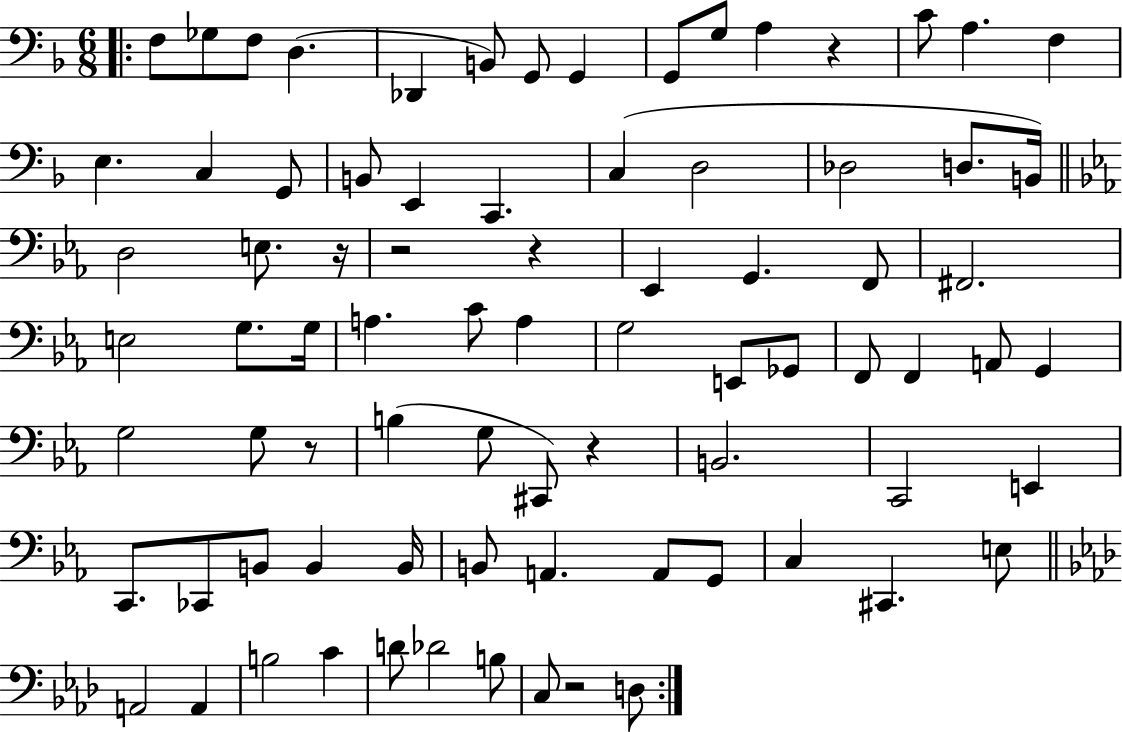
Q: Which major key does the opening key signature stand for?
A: F major